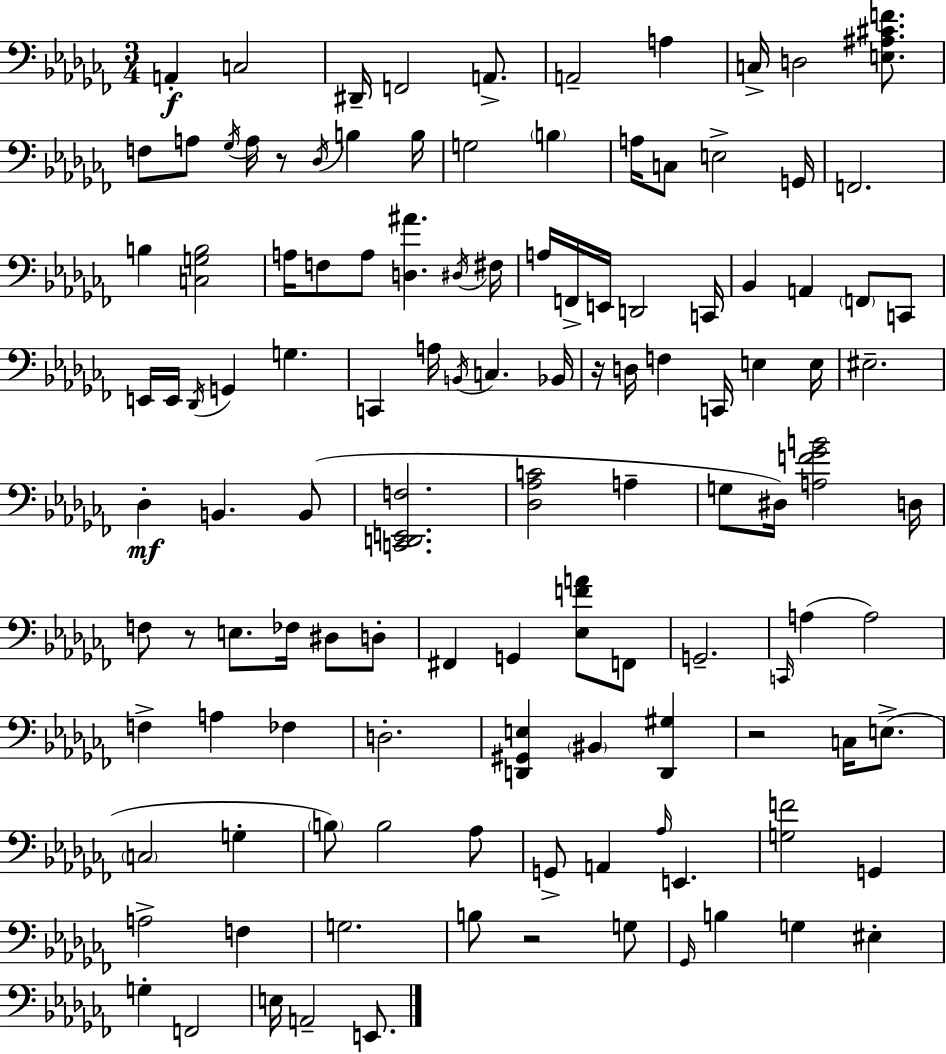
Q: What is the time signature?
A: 3/4